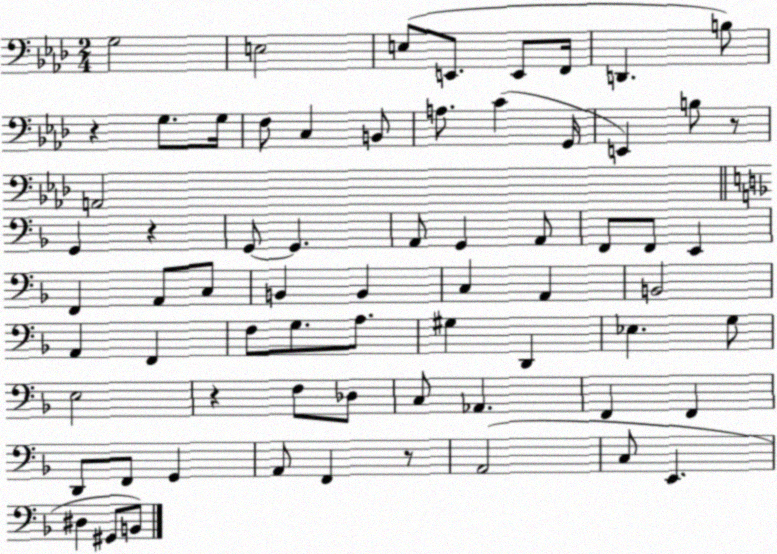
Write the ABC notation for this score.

X:1
T:
M:2/4
L:1/8
K:Ab clef=bass
G,4 | =E,4 | (=E, =E,,3/2 =E,, F,,/2 | =D,,3 =B,) |
z2 G,3/2 G,/2 | F, C,2 =B,, | =A,3/2 (C2 G,,/2 | =E,,2) =B, z |
=A,,4 ||
K:F clef=bass
G,,2 z2 | G,,- G,,3 | A,, G,,2 A,, | F,, F,, E,,2 |
F,,2 A,, C, | =B,,2 =B,,2 | C,2 A,,2 | =B,,4 |
A,,2 F,,2 | F, G,3/2 A,3/2 | ^G,2 D,,2 | _E,3 G, |
E,4 | z2 F, _D, | C, _A,,3 | F,,2 F,,2 |
D,, F,, G,,2 | A,, F,,2 z | (A,,4 | C, E,,3 |
^D,2 ^G,, =B,,) |]